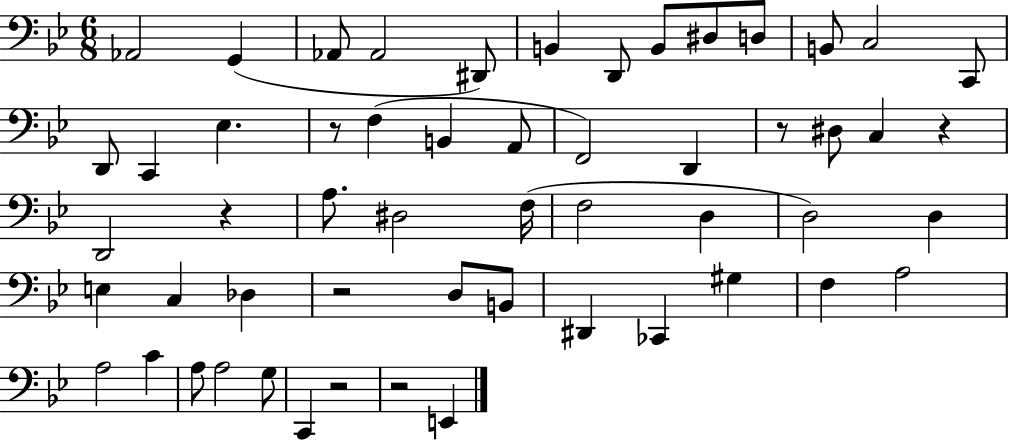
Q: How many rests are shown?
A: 7